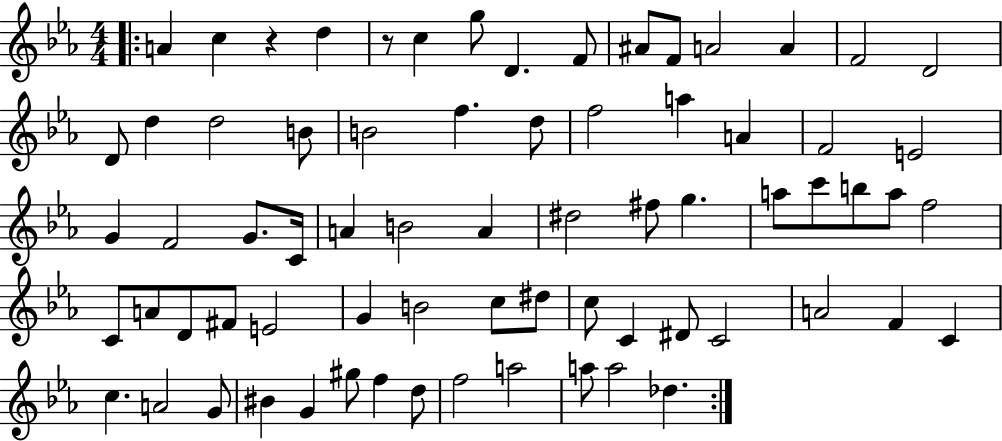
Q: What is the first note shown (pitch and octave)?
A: A4